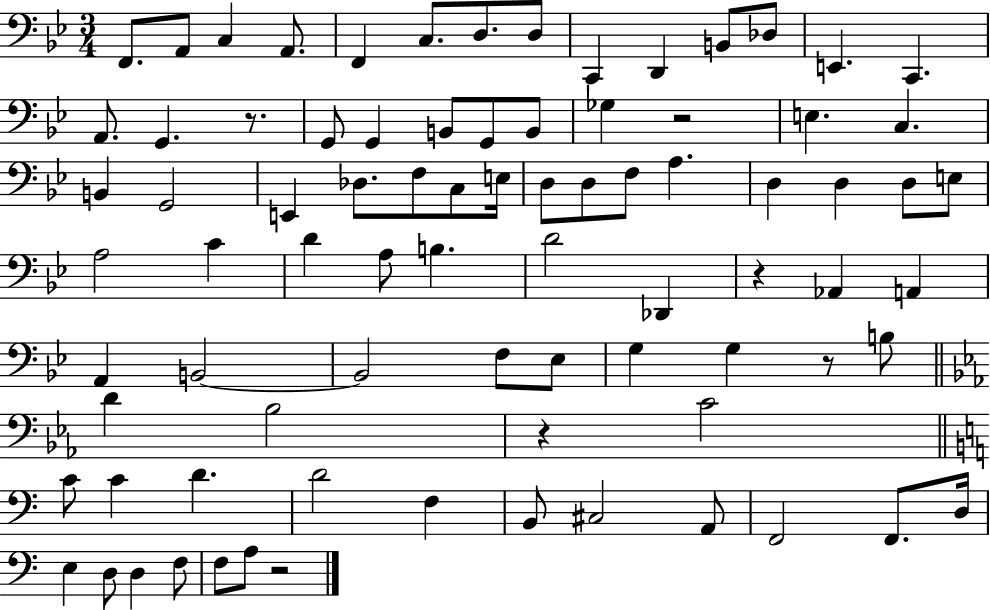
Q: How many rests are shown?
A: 6